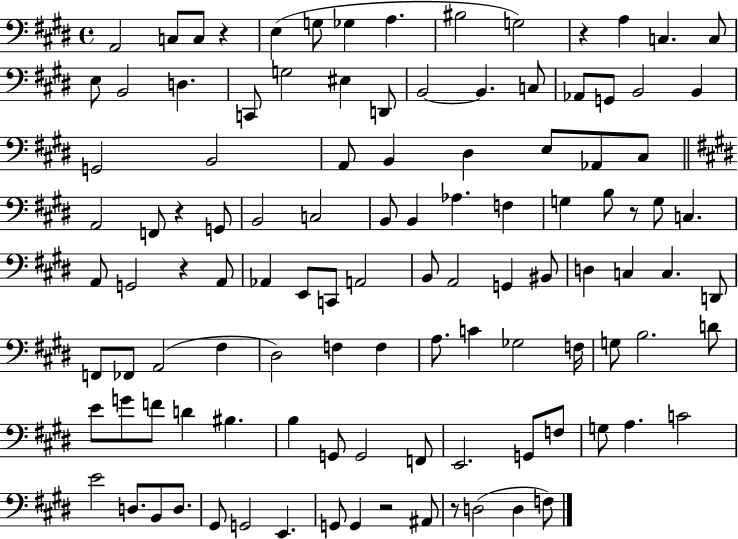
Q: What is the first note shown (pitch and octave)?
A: A2